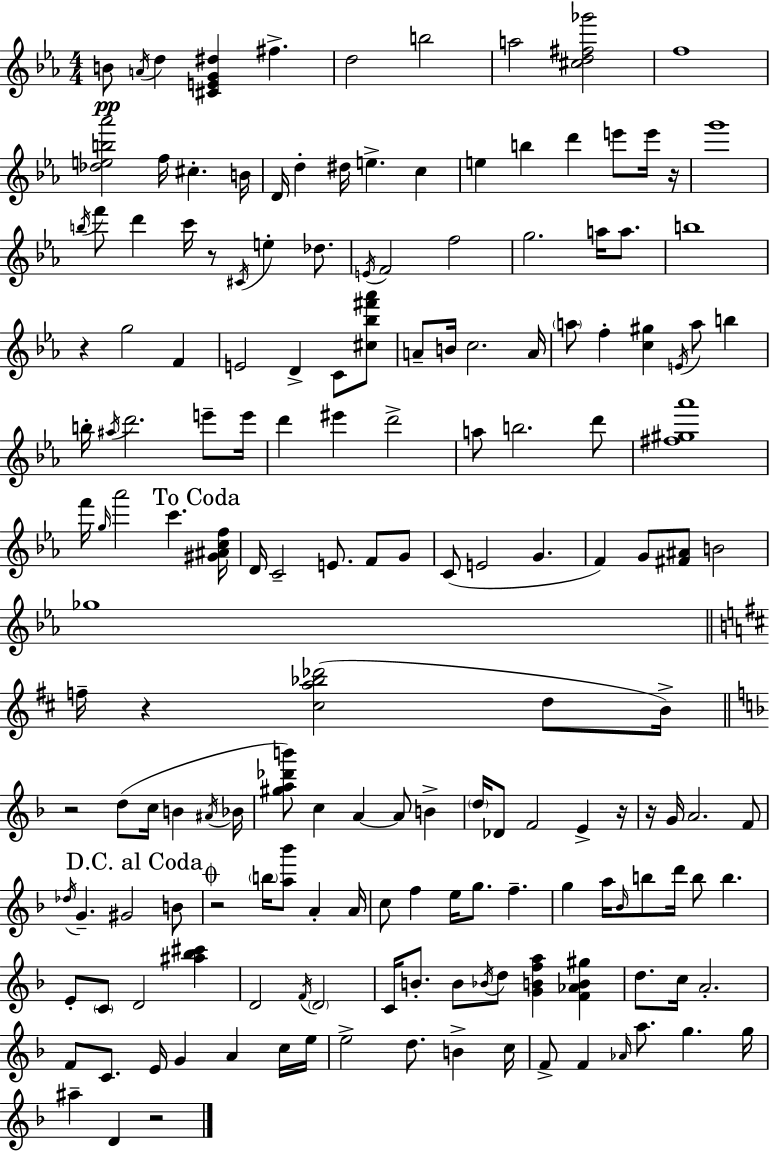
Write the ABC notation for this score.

X:1
T:
M:4/4
L:1/8
K:Cm
!pp!=B {/=A/2} d2 [^C=EG^d]2 !accent!^f3 | d4 =b4 | =a4 [^cd^f_g']4 | f8 |
[_d=e=ba']4 f/2 .^c3 =B/2 | D/2 .d2 ^d/2 !accent!=e3 c2 | =e2 =b2 d'2 =e' =e'/2 z/2 | g'8 |
{/=b/2} f' d'2 c'/2 z {/^C/2} .=e2 _d3/2 | {/=E/2} F4 f4 | g6 =a/2 =a3/2 | =b8 |
z2 g4 F2 | =E4 !accent!D2 C [^cb^f'a'] | !tenuto!=A =B/2 c6 =A/2 | =a .f2 [c^g]2 {/=E/2} =a =b2 |
.=b/2 {/^a/2} d'6 !tenuto!=e' =e'/2 | d'2 ^e'2 !accent!d'4 | =a =b6 d' | [^f^ga']8 |
f'/2 {g/2} a'4 c'3 [^G^Acf]/2 "^To Coda"| D/2 !tenuto!C4 =E3/2 F G | (C =E4 G3 | F2) G [^F^A] =B4 |
_g8 ||
K:D
!tenuto!=f/2 z2 ([ca_b_d']4 =d !accent!=B/2) ||
K:F
z4 (d c/2 =B2 {/^A/2} _B/2 | [^ga_d'=b']) c2 A2- A !accent!=B2 | d/2 _D F4 !accent!E2 z/2 | z/2 G/2 A6 F |
{/_d/2} !tenuto!G3 ^G4 =B "^D.C. al Coda"| !coda!z4 =b/2 [a_b'] .A2 A/2 | c f2 e/2 g3/2 !tenuto!f3 | g2 a/2 {B/2} =b d'/2 =b =b3 |
.E C D4 [^ab^c']2 | D4 {/F/2} D4 | C/2 .=B3/2 =B {/_B/2} d [G=Bfa]2 [F_A=B^g]2 | d3/2 c/2 .A6 |
F C3/2 E/2 G2 A2 c/2 e/2 | !accent!e4 d3/2 !accent!=B2 c/2 | !accent!F F2 {_A/2} =a3/2 g3 g/2 | !tenuto!^a2 D2 z4 |]